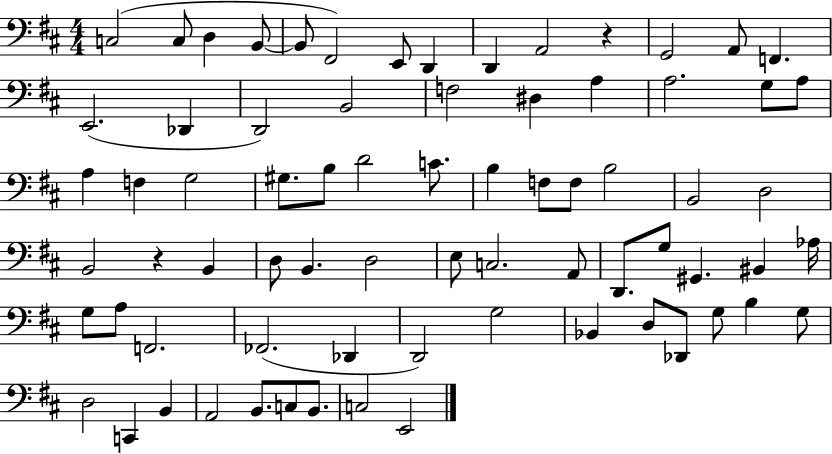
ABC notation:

X:1
T:
M:4/4
L:1/8
K:D clef=bass
(=C,4 =C, D,2 B,,- | B,, F,,4) E,, D,,2 | D,,2 A,,4 z2 | G,,4 A,, =F,,3 |
(E,,6 _D,,2 | D,,4) B,,4 | =F,4 ^D,2 A,2 | A,6 G, A, |
A,2 =F,2 G,4 | ^G,3/2 B, D4 =C3/2 | B,2 =F, =F, B,4 | B,,4 D,4 |
B,,4 z2 B,,2 | D, B,,3 D,4 | E, =C,6 A,, | D,,3/2 G, ^G,,3 ^B,,2 _A,/2 |
G, A, =F,,6 | (_F,,6 _D,,2 | D,,4) G,4 | _B,,2 D, _D,, G, =B,2 G, |
D,4 =C,,2 B,,2 | A,,4 B,,3/2 =C, B,,3/2 | =C,4 E,,4 |]